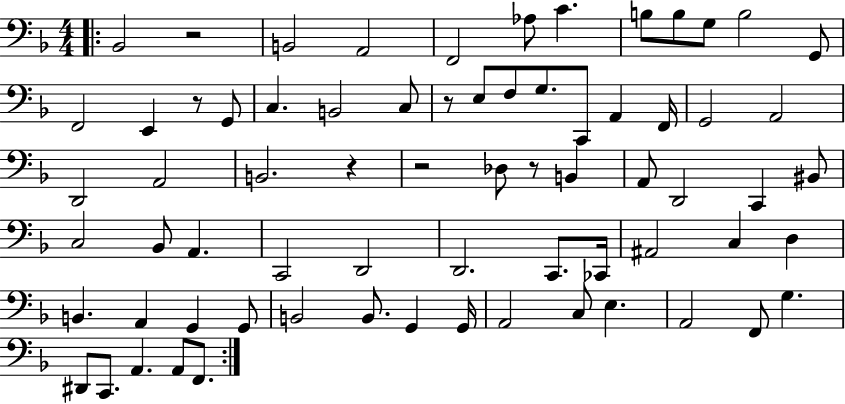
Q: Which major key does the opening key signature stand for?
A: F major